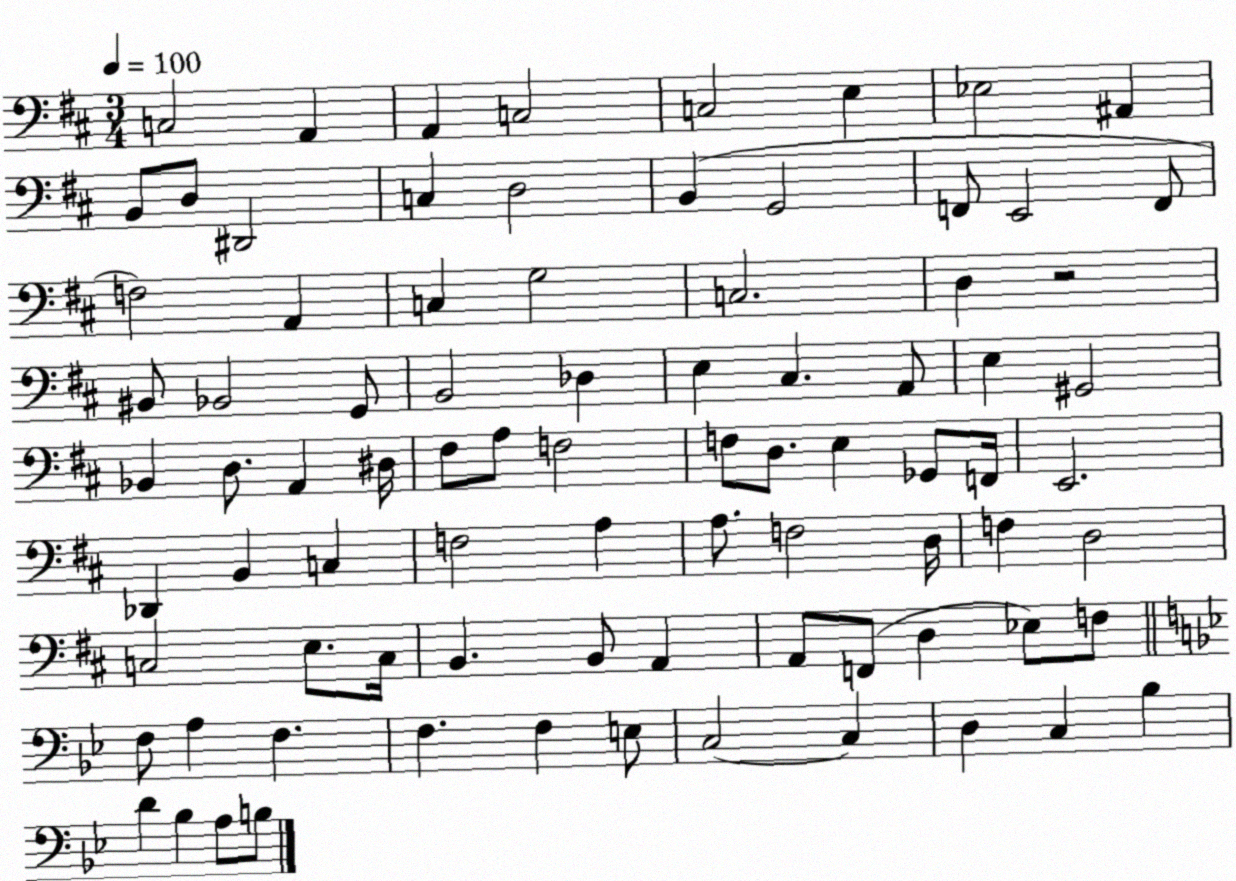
X:1
T:
M:3/4
L:1/8
Q:1/4=100
K:D clef=bass
=C,4 A,,2 | A,,2 =C,4 | =C,4 E,2 | _E,4 ^A,,2 |
B,, D, ^D,,4 | =C,2 D,4 | (B,,2 G,,4 | =F,, E,,4 =F,, |
=F,4) A,,2 | =C,2 G,4 | =C,6 | D,2 z4 |
^B,, _B,,4 G,, | B,,4 _D,2 | E,2 C,3 A,, | E,2 ^G,,4 |
_B,,2 D,3/2 A,,2 ^D,/2 | F, A, =F,4 | =F, D,3/2 E,2 _G,, =F,,/2 | E,,6 |
_D,,2 B,,2 =C,2 | =F,4 A,2 | A,3/2 =F,4 D,/2 | =F,2 D,4 |
=C,4 E,3/2 =C,/2 | B,,3 B,, A,,2 | A,, (=F,, D,2 _E,) =F, ||
K:Bb clef=bass
F, A,2 F,3 | F,3 F,2 =E, | C,4- C,2 | D,2 C,2 B,2 |
D2 B,2 A, =B, |]